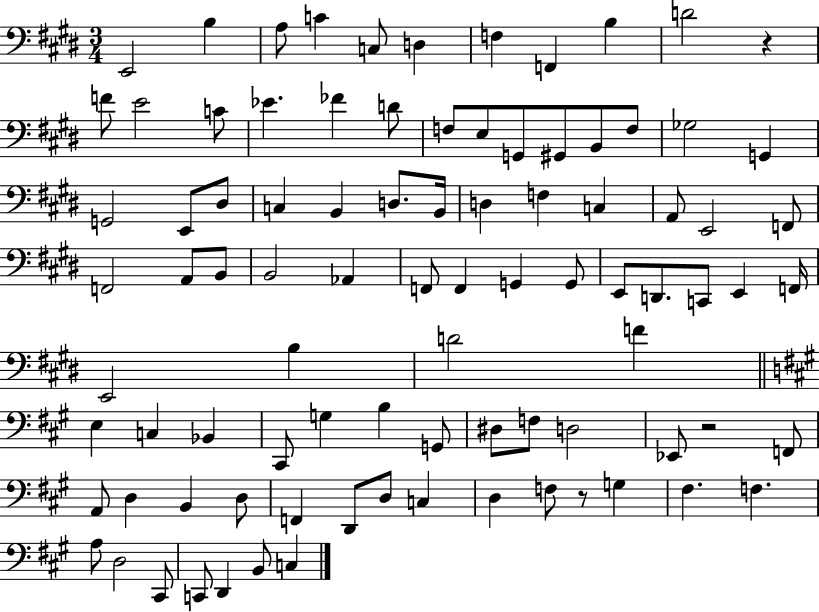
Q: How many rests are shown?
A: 3